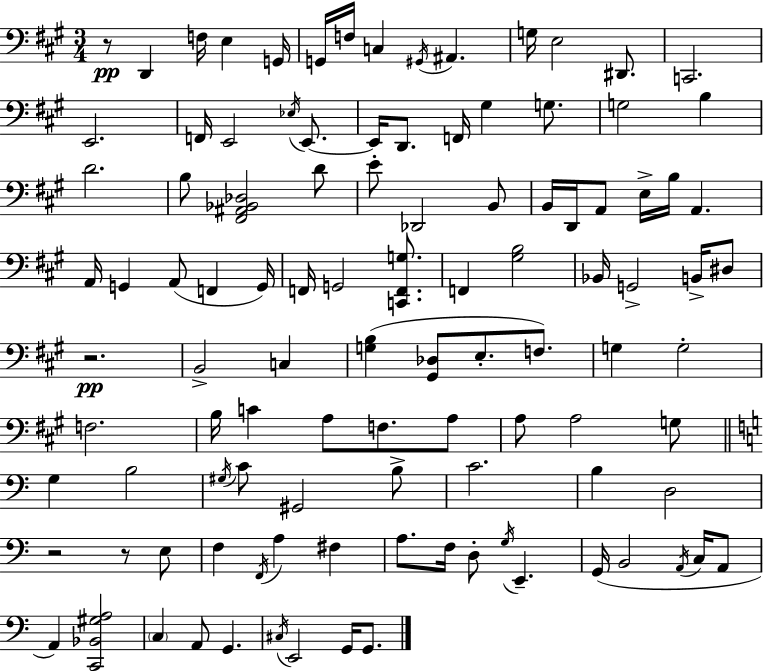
{
  \clef bass
  \numericTimeSignature
  \time 3/4
  \key a \major
  r8\pp d,4 f16 e4 g,16 | g,16 f16 c4 \acciaccatura { gis,16 } ais,4. | g16 e2 dis,8. | c,2. | \break e,2. | f,16 e,2 \acciaccatura { ees16 } e,8.~ | e,16 d,8. f,16 gis4 g8. | g2 b4 | \break d'2. | b8 <fis, ais, bes, des>2 d'8 | e'8-. des,2 b,8 | b,16 d,16 a,8 e16-> b16 a,4. | \break a,16 g,4 a,8( f,4 g,16) | f,16 g,2 <c, f, g>8. | f,4 <gis b>2 | bes,16 g,2-> b,16-> dis8 | \break r2.\pp | b,2-> c4 | <g b>4( <gis, des>8 e8.-. f8.) | g4 g2-. | \break f2. | b16 c'4 a8 f8. a8 | a8 a2 g8 | \bar "||" \break \key c \major g4 b2 | \acciaccatura { gis16 } c'8 gis,2 b8-> | c'2. | b4 d2 | \break r2 r8 e8 | f4 \acciaccatura { f,16 } a4 fis4 | a8. f16 d8-. \acciaccatura { g16 } e,4.-- | g,16( b,2 \acciaccatura { a,16 } c16 a,8 | \break a,4) <c, bes, gis a>2 | \parenthesize c4 a,8 g,4. | \acciaccatura { cis16 } e,2 g,16 g,8. | \bar "|."
}